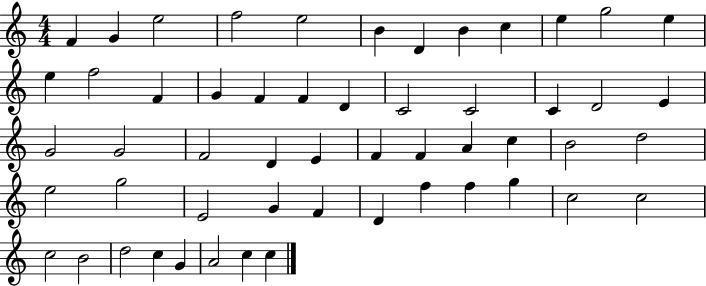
{
  \clef treble
  \numericTimeSignature
  \time 4/4
  \key c \major
  f'4 g'4 e''2 | f''2 e''2 | b'4 d'4 b'4 c''4 | e''4 g''2 e''4 | \break e''4 f''2 f'4 | g'4 f'4 f'4 d'4 | c'2 c'2 | c'4 d'2 e'4 | \break g'2 g'2 | f'2 d'4 e'4 | f'4 f'4 a'4 c''4 | b'2 d''2 | \break e''2 g''2 | e'2 g'4 f'4 | d'4 f''4 f''4 g''4 | c''2 c''2 | \break c''2 b'2 | d''2 c''4 g'4 | a'2 c''4 c''4 | \bar "|."
}